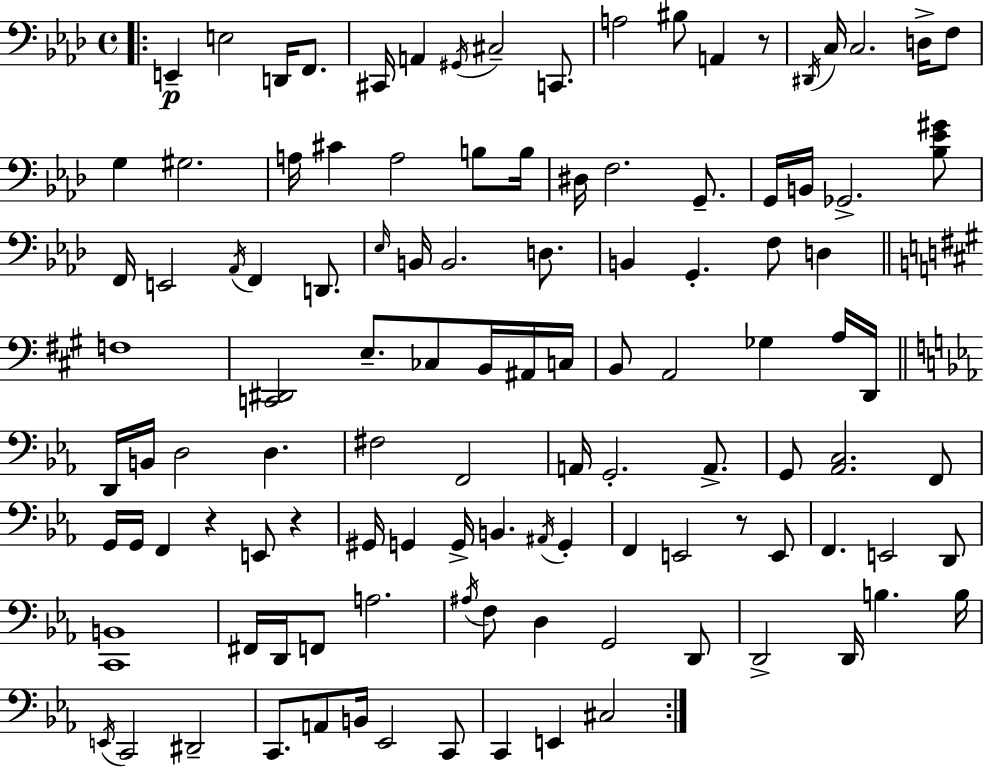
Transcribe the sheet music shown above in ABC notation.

X:1
T:
M:C
L:1/8
K:Fm clef=bass
|: !p!!tenuto!=E,,2 =E,4 =D,,/2 F,,3/2 | ^C,,/2 =A,,2 {/^G,,/2} !tenuto!^C,4 =C,,3/2 | =A,4 ^B, =A,,2 z | {/^D,,/2} C,/2 C,6 !accent!=D,/2 F, |
G,2 ^G,6 | =A,/2 ^C2 =A,4 =B, =B,/2 | ^D,/2 F,6 !tenuto!G,,3/2 | G,,/2 =B,,/2 !accent!_G,,6 [_B,E^G] |
F,,/2 =E,,4 {/A,,/2} F,,2 =D,,3/2 | {E,/2} =B,,/2 =B,,6 =D,3/2 | =B,,2 .G,,3 F, =D,2 ||
K:A clef=bass
=F,8 | [=C,,^D,,]4 !tenuto!E,3/2 _C, B,,/2 ^A,,/2 =C,/2 | B,, A,,4 _G,2 A,/2 D,,/2 ||
K:Eb clef=bass
D,,/2 =B,,/2 D,4 D,3 | ^F,4 =F,,4 | =A,,/2 .G,,6 !accent!=A,,3/2 | G,, [A,,C,]6 F,, |
G,,/2 G,,/2 F,,2 z2 =E,, z2 | ^G,,/2 =G,,2 !accent!=G,,/2 =B,,3 {/^A,,/2} .=G,,2 | F,,2 =E,,4 z =E,, | F,,3 =E,,4 D,, |
[C,,=B,,]8 | ^F,,/2 D,,/2 =F,, =A,6 | {/^A,/2} F, D,2 G,,4 D,, | !accent!D,,4 D,,/2 =B,3 =B,/2 |
{/=E,,/2} C,,4 !tenuto!^D,,4 | C,,3/2 =A,, =B,,/2 E,,4 C,, | C,,2 =E,,2 ^C,4 :|